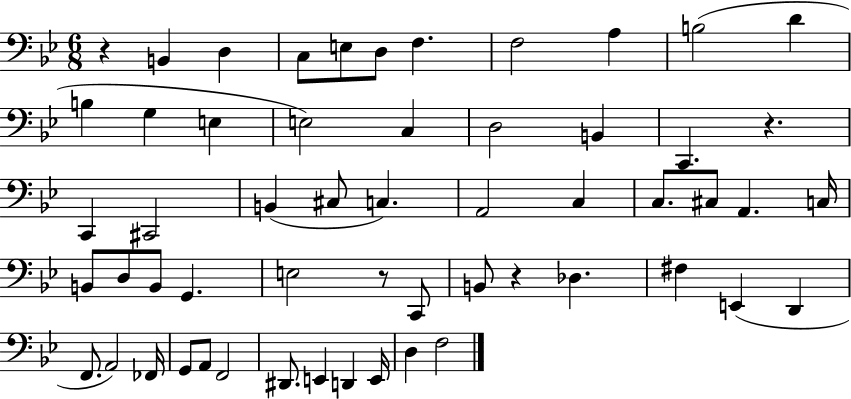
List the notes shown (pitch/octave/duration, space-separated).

R/q B2/q D3/q C3/e E3/e D3/e F3/q. F3/h A3/q B3/h D4/q B3/q G3/q E3/q E3/h C3/q D3/h B2/q C2/q. R/q. C2/q C#2/h B2/q C#3/e C3/q. A2/h C3/q C3/e. C#3/e A2/q. C3/s B2/e D3/e B2/e G2/q. E3/h R/e C2/e B2/e R/q Db3/q. F#3/q E2/q D2/q F2/e. A2/h Fb2/s G2/e A2/e F2/h D#2/e. E2/q D2/q E2/s D3/q F3/h